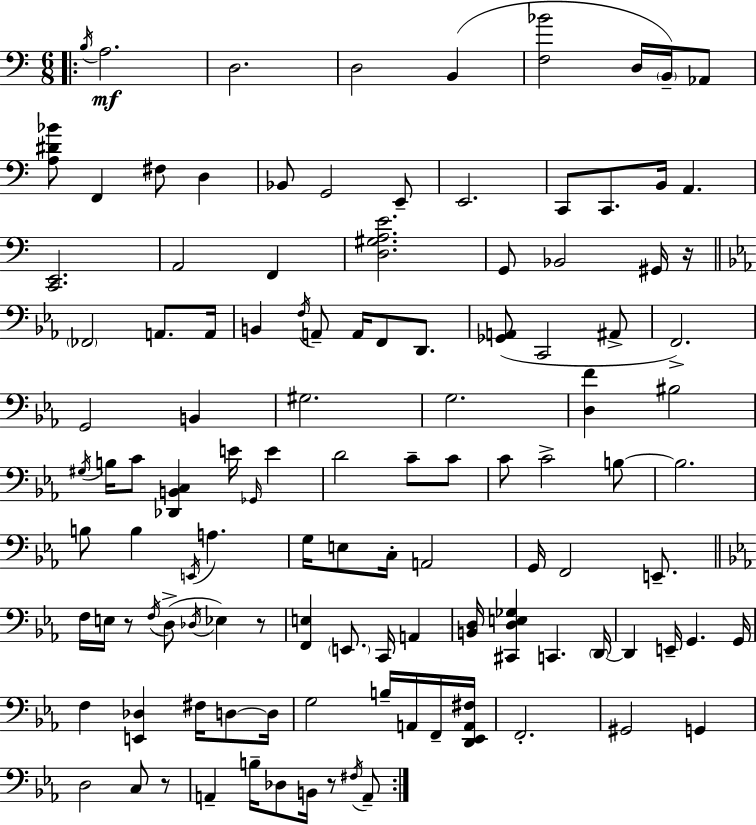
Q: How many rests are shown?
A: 5